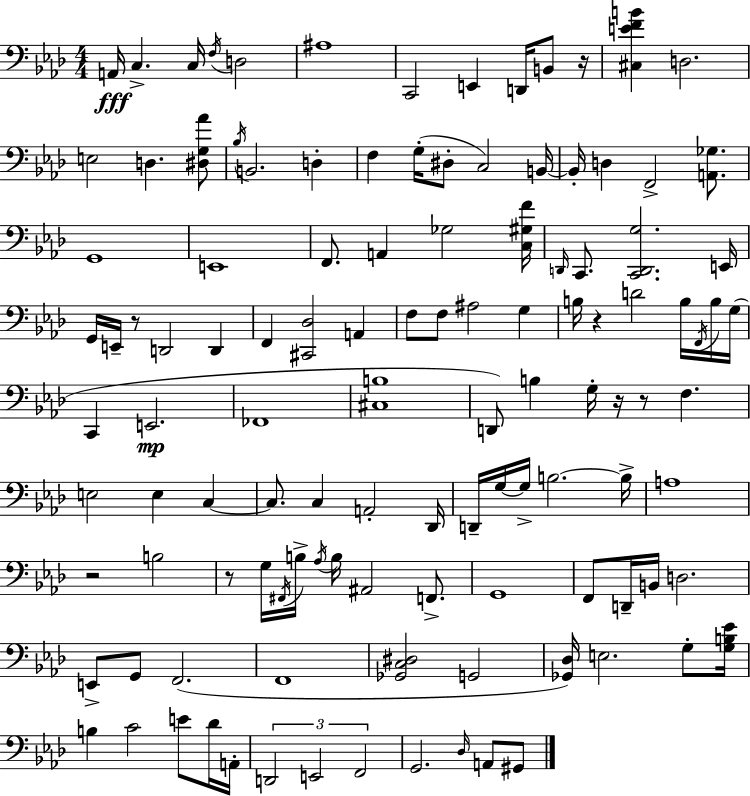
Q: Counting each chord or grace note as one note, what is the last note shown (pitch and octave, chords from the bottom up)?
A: G#2